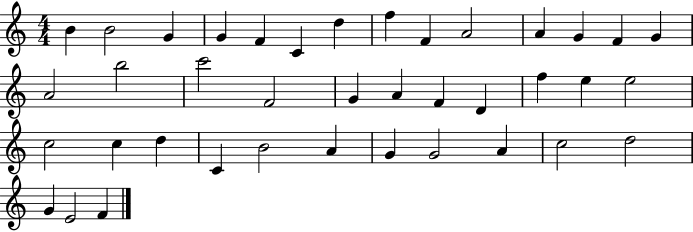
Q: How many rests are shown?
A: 0